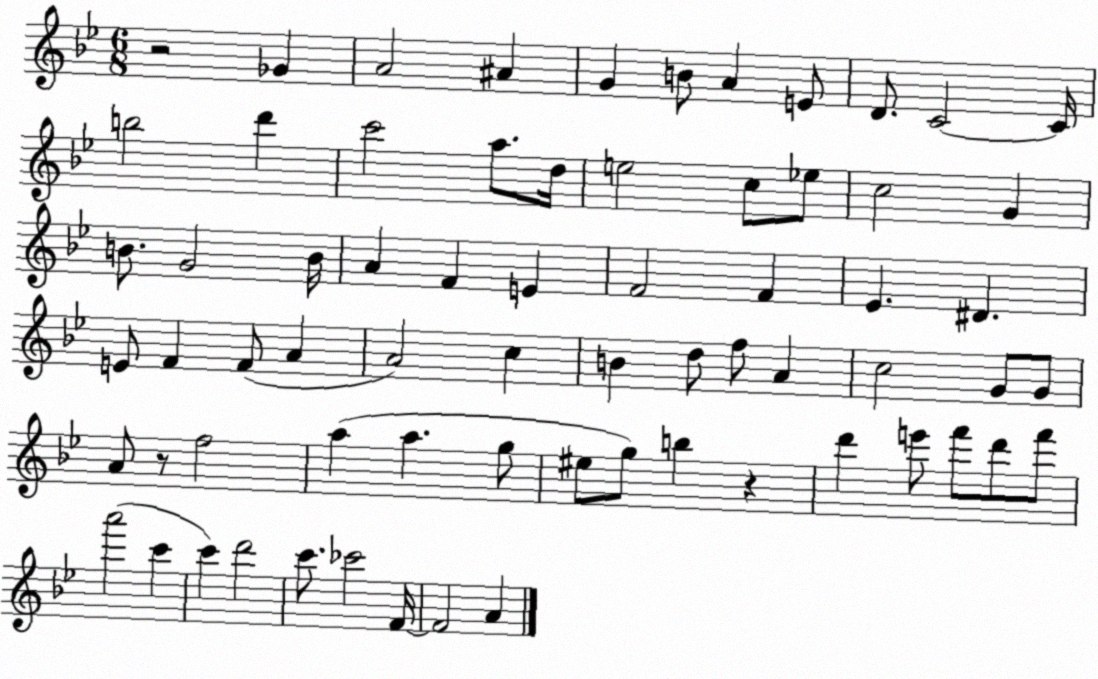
X:1
T:
M:6/8
L:1/8
K:Bb
z4 _G2 | A4 ^A2 | G2 =B A2 =E | D3/2 C4- C/2 |
=b4 d'2 | c'4 a3/2 d/2 | =e4 c _e | c4 G2 |
=B3/2 G4 =B/2 | A2 F2 =E2 | F4 F2 | E3 ^D3 |
=E F2 (F A2 | A4) c2 | =B2 d f A2 | c4 G G |
A z f4 | (a2 a3 g | ^e g) =b2 z2 | d'2 =e' f' d' f' |
(a'4 c'2 | c'2) d'4 | c'3/2 _c'4 F/2- | F4 A2 |]